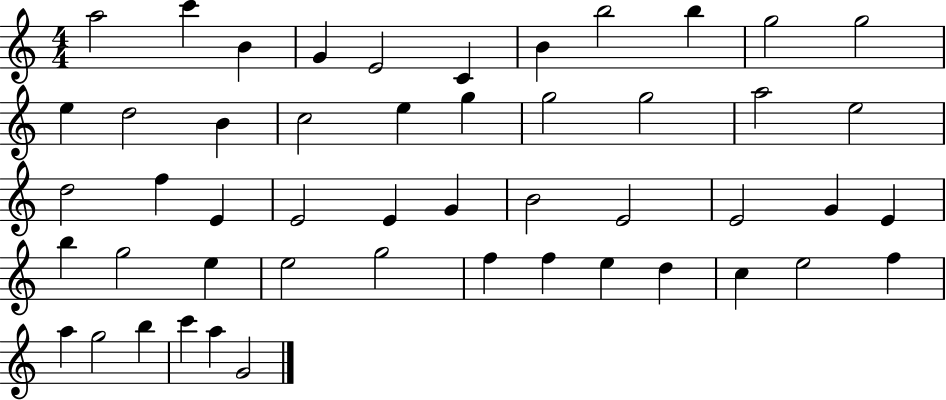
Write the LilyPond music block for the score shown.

{
  \clef treble
  \numericTimeSignature
  \time 4/4
  \key c \major
  a''2 c'''4 b'4 | g'4 e'2 c'4 | b'4 b''2 b''4 | g''2 g''2 | \break e''4 d''2 b'4 | c''2 e''4 g''4 | g''2 g''2 | a''2 e''2 | \break d''2 f''4 e'4 | e'2 e'4 g'4 | b'2 e'2 | e'2 g'4 e'4 | \break b''4 g''2 e''4 | e''2 g''2 | f''4 f''4 e''4 d''4 | c''4 e''2 f''4 | \break a''4 g''2 b''4 | c'''4 a''4 g'2 | \bar "|."
}